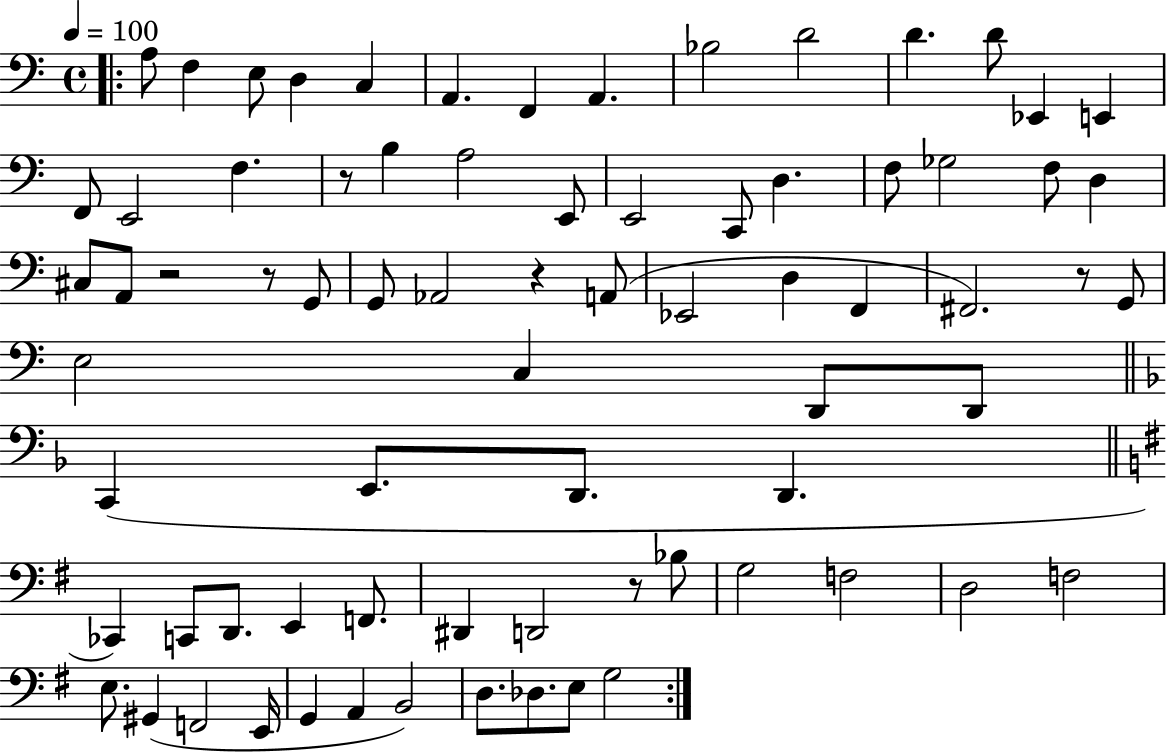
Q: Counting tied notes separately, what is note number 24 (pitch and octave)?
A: F3